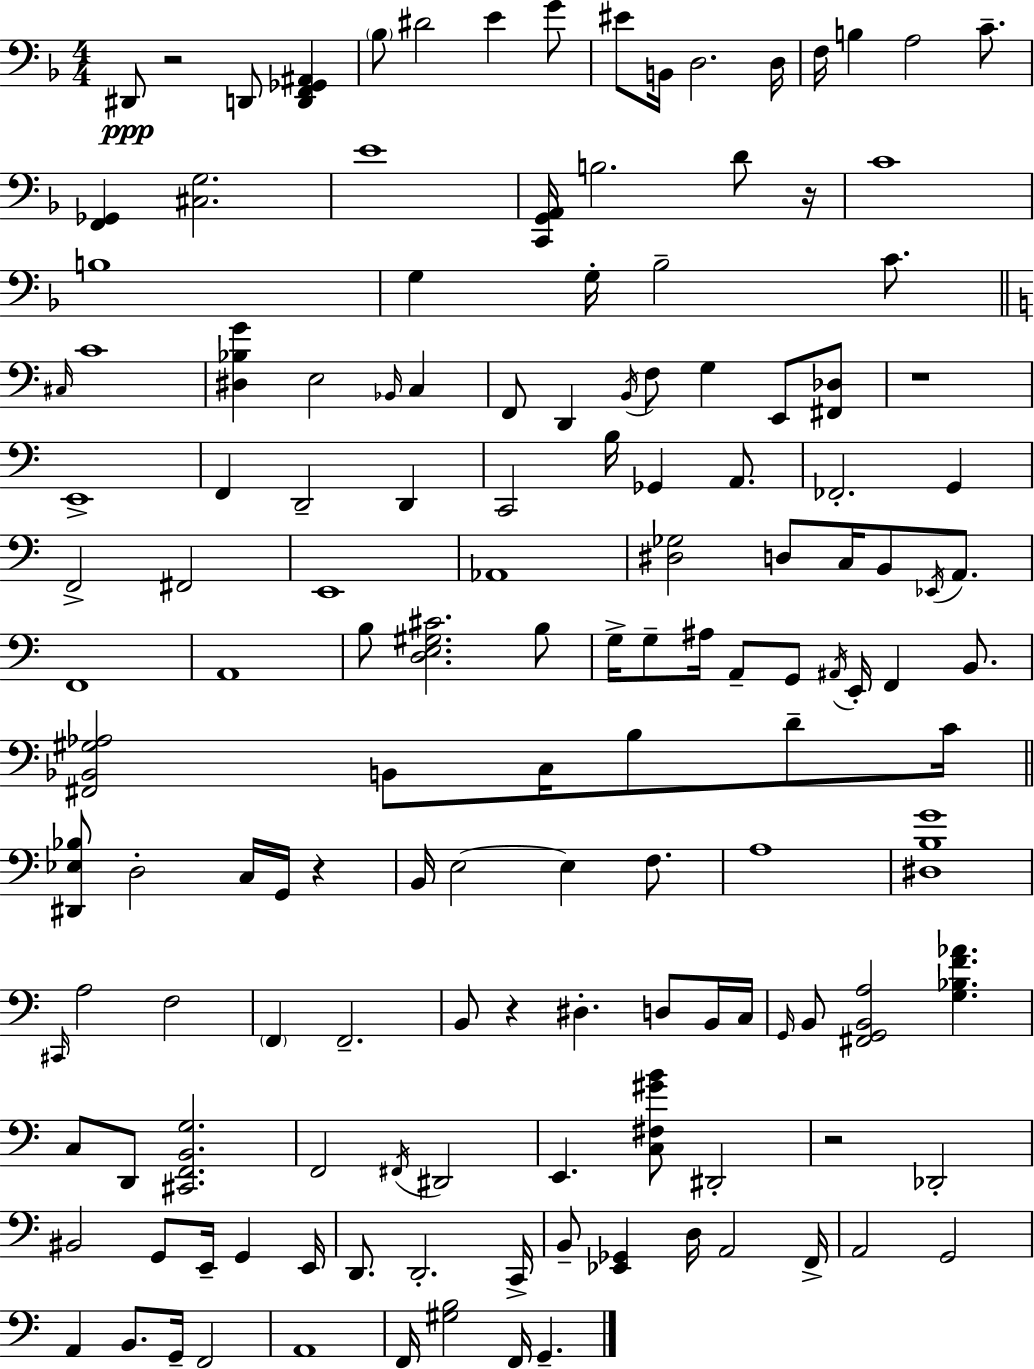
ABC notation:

X:1
T:
M:4/4
L:1/8
K:Dm clef=bass
!ppp!^D,, z4 =D,, [=D,,F,,_G,,^A,,]2 | B, ^D4 E2 G | ^E =B,,/2 D,6 D,/2 | F,/2 =B,2 A,4 !tenuto!C3/2 |
[F,,_G,,]2 [^C,=G,]6 | E8 | [C,,G,,A,,]/2 =B,6 D z/2 | C8 |
=B,8 | G,2 .G,/2 !tenuto!B,4 C3/2 ||
K:Am clef=bass
{^C,/2} =C8 | [^D,_B,G]2 E,4 {_B,,/2} C,2 | F,, D,,2 {/B,,/2} F, G,2 E,, [^F,,_D,] | z8 |
!accent!E,,8 | F,,2 !tenuto!D,,4 D,,2 | C,,4 B,/2 _G,,2 A,,3/2 | ._F,,6 G,,2 |
!accent!F,,4 ^F,,4 | E,,8 | _A,,8 | [^D,_G,]4 =D, C,/2 B,, {/_E,,/2} A,,3/2 |
F,,8 | A,,8 | B, [D,E,^G,^C]6 B, | !accent!G,/2 !tenuto!G, ^A,/2 !tenuto!=A,, G,, {/^A,,/2} .E,,/2 F,,2 B,,3/2 |
[^F,,_B,,^G,_A,]4 =B,, C,/2 =B, !tenuto!D C/2 ||
K:C clef=bass
[^D,,_E,_B,] .=D,4 C,/2 G,,/2 z2 | B,,/2 E,4- E,2 F,3/2 | A,8 | [^D,B,G]8 |
{^C,,/2} A,4 F,4 | F,,2 !tenuto!F,,6 | B,, z2 .^D,3 =D, B,,/2 C,/2 | {G,,/2} B,, [^F,,G,,B,,A,]4 [G,_B,=F_A]3 |
C, D,, [^C,,F,,B,,G,]6 | F,,4 {/^F,,/2} ^D,,4 | E,,3 [C,^F,^GB] .^D,,4 | z4 ._D,,4 |
^B,,4 G,, !tenuto!E,,/2 G,,2 E,,/2 | D,,3/2 .D,,6 !accent!C,,/2 | !tenuto!B,, [_E,,_G,,]2 D,/2 A,,4 !accent!F,,/2 | A,,4 G,,4 |
A,,2 B,,3/2 !tenuto!G,,/2 F,,4 | A,,8 | F,,/2 [^G,B,]4 F,,/2 !tenuto!=G,,3 |]